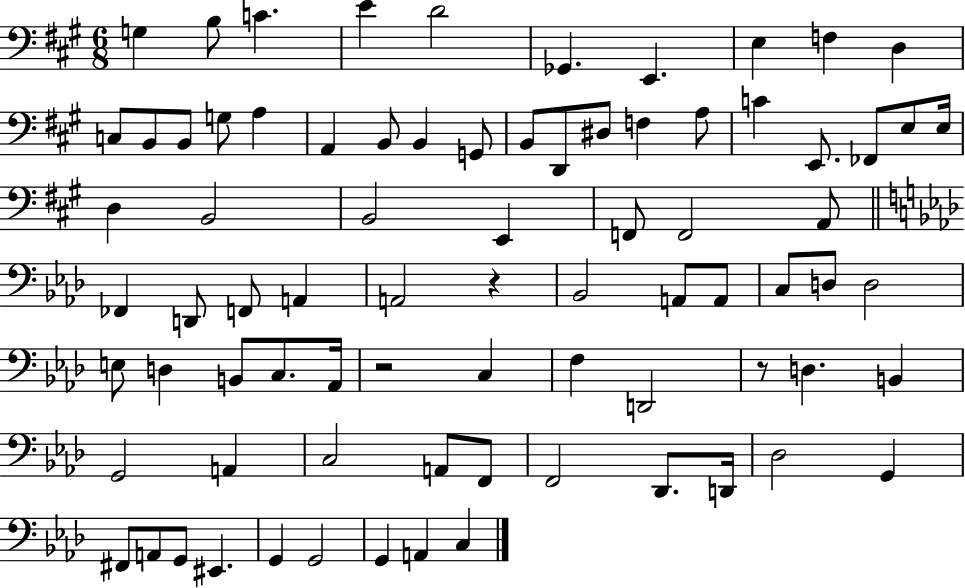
{
  \clef bass
  \numericTimeSignature
  \time 6/8
  \key a \major
  g4 b8 c'4. | e'4 d'2 | ges,4. e,4. | e4 f4 d4 | \break c8 b,8 b,8 g8 a4 | a,4 b,8 b,4 g,8 | b,8 d,8 dis8 f4 a8 | c'4 e,8. fes,8 e8 e16 | \break d4 b,2 | b,2 e,4 | f,8 f,2 a,8 | \bar "||" \break \key aes \major fes,4 d,8 f,8 a,4 | a,2 r4 | bes,2 a,8 a,8 | c8 d8 d2 | \break e8 d4 b,8 c8. aes,16 | r2 c4 | f4 d,2 | r8 d4. b,4 | \break g,2 a,4 | c2 a,8 f,8 | f,2 des,8. d,16 | des2 g,4 | \break fis,8 a,8 g,8 eis,4. | g,4 g,2 | g,4 a,4 c4 | \bar "|."
}